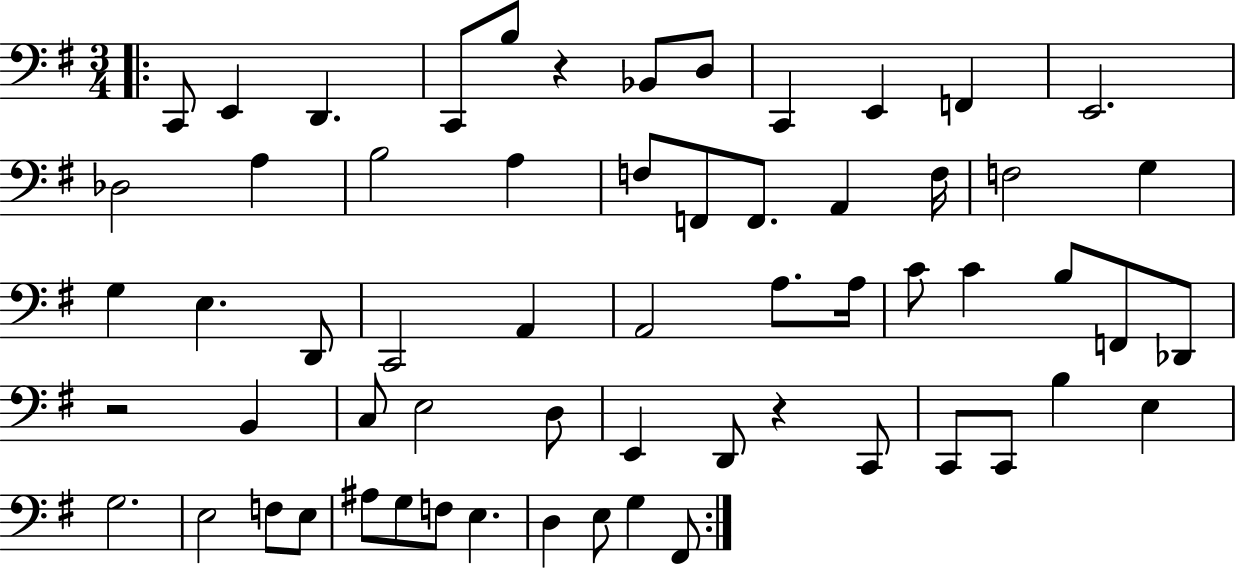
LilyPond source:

{
  \clef bass
  \numericTimeSignature
  \time 3/4
  \key g \major
  \repeat volta 2 { \bar ".|:" c,8 e,4 d,4. | c,8 b8 r4 bes,8 d8 | c,4 e,4 f,4 | e,2. | \break des2 a4 | b2 a4 | f8 f,8 f,8. a,4 f16 | f2 g4 | \break g4 e4. d,8 | c,2 a,4 | a,2 a8. a16 | c'8 c'4 b8 f,8 des,8 | \break r2 b,4 | c8 e2 d8 | e,4 d,8 r4 c,8 | c,8 c,8 b4 e4 | \break g2. | e2 f8 e8 | ais8 g8 f8 e4. | d4 e8 g4 fis,8 | \break }
}